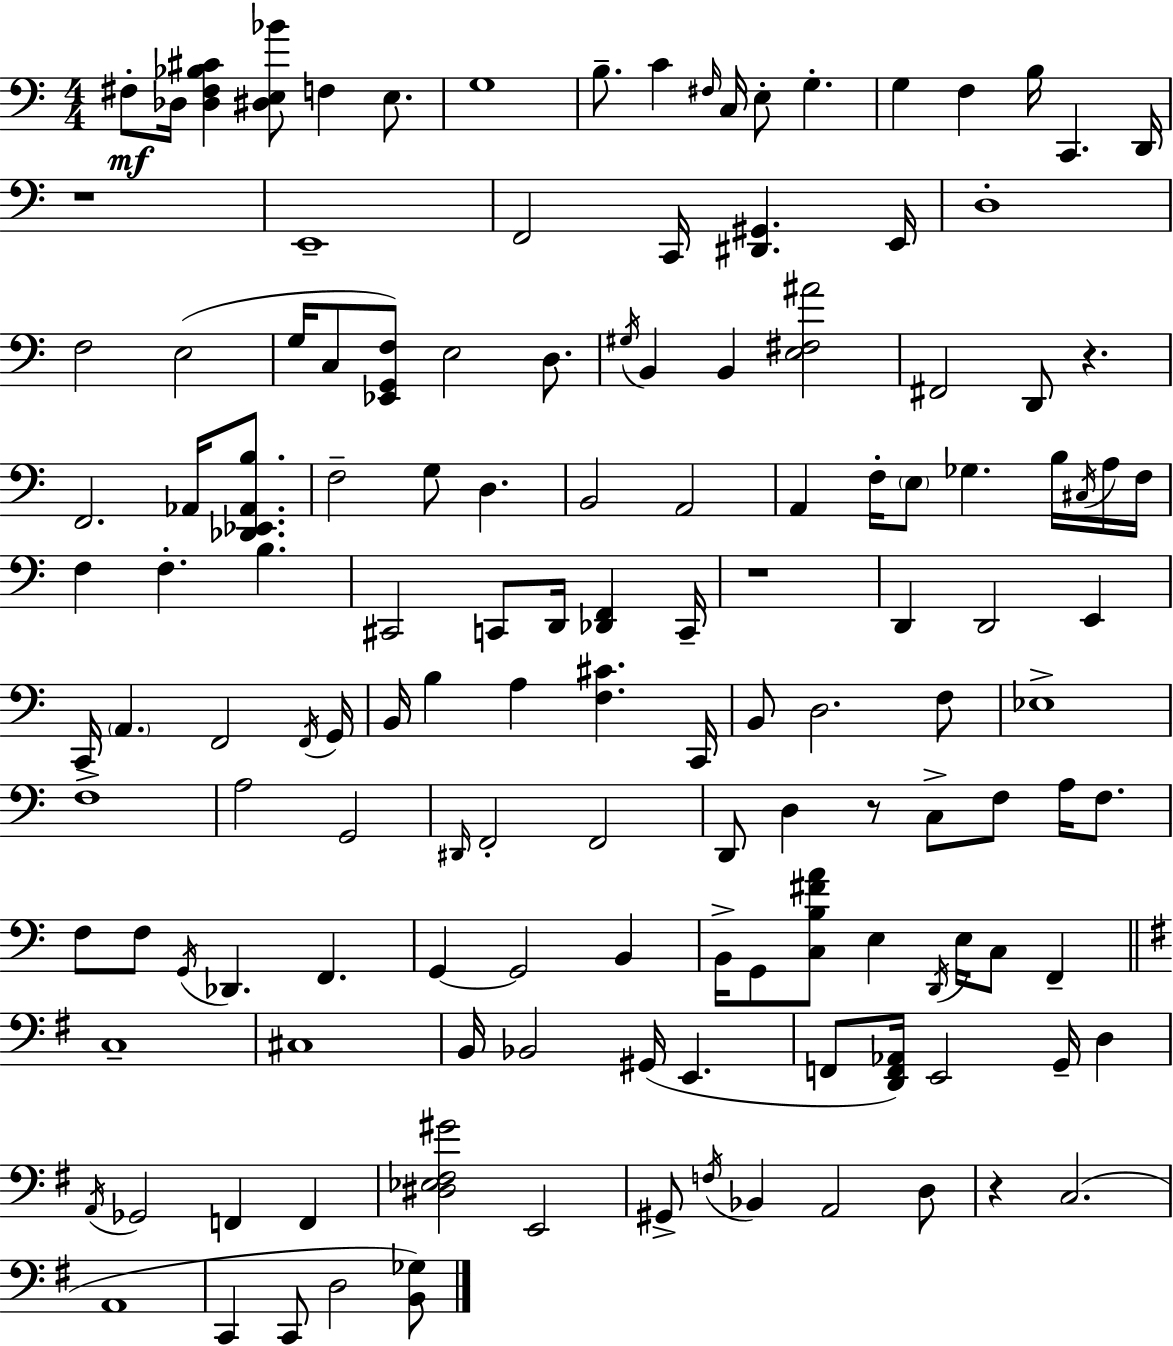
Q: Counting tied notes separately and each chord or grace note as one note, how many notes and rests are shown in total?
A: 139